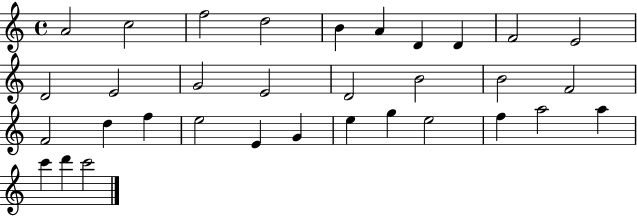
{
  \clef treble
  \time 4/4
  \defaultTimeSignature
  \key c \major
  a'2 c''2 | f''2 d''2 | b'4 a'4 d'4 d'4 | f'2 e'2 | \break d'2 e'2 | g'2 e'2 | d'2 b'2 | b'2 f'2 | \break f'2 d''4 f''4 | e''2 e'4 g'4 | e''4 g''4 e''2 | f''4 a''2 a''4 | \break c'''4 d'''4 c'''2 | \bar "|."
}